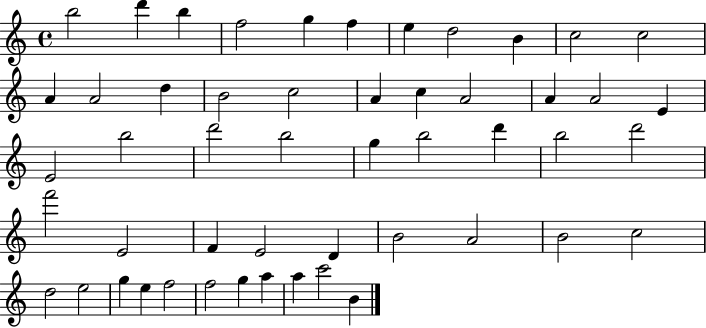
X:1
T:
M:C
L:1/8
K:C
b4 d'2 b2 | f4 g2 f2 | e2 d4 B2 | c4 c4 |
A2 A4 d2 | B4 c4 | A2 c2 A4 | A2 A4 E2 |
E4 b4 | d'4 b4 | g2 b4 d'2 | b4 d'4 |
f'4 E4 | F2 E4 D2 | B4 A4 | B4 c4 |
d4 e4 | g2 e2 f4 | f4 g2 a2 | a2 c'4 B2 |]